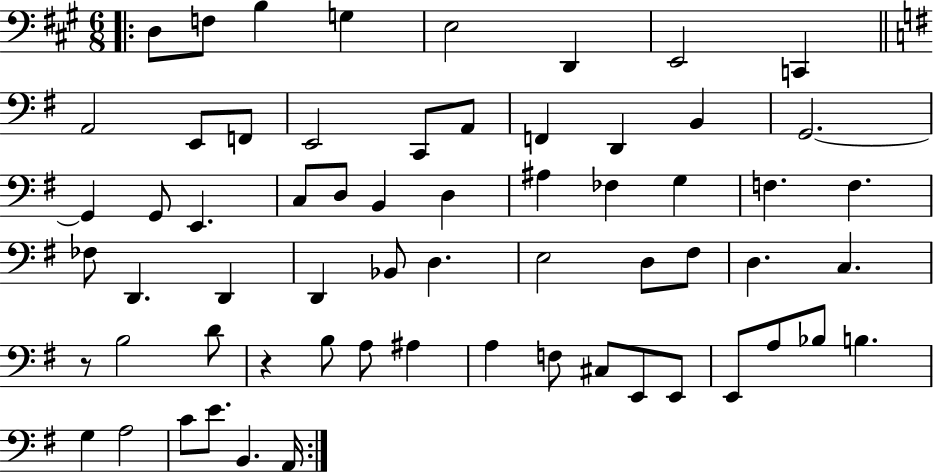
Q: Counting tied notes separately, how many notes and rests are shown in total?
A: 63